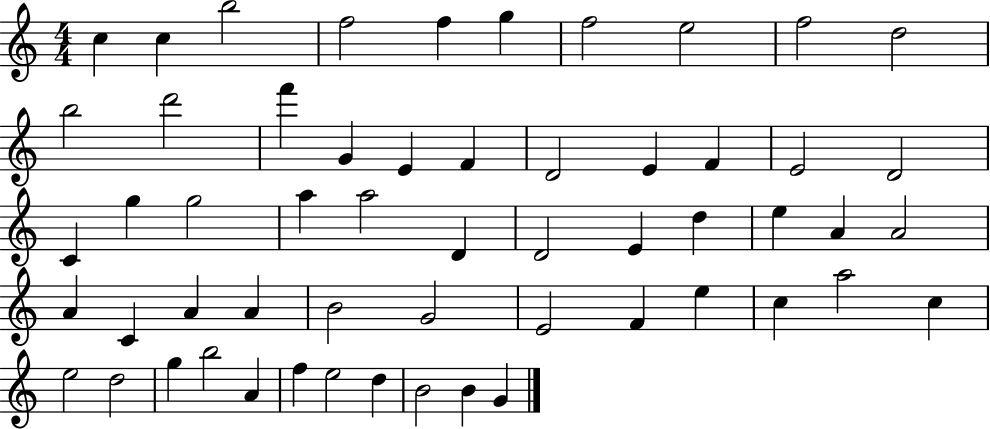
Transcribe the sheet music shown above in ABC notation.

X:1
T:
M:4/4
L:1/8
K:C
c2 c2 b4 | f4 f2 g2 | f4 e4 | f4 d4 |
b4 d'4 | f'2 G2 E2 F2 | D4 E2 F2 | E4 D4 |
C2 g2 g4 | a2 a4 D2 | D4 E2 d2 | e2 A2 A4 |
A2 C2 A2 A2 | B4 G4 | E4 F2 e2 | c2 a4 c2 |
e4 d4 | g2 b4 A2 | f2 e4 d2 | B4 B2 G2 |]